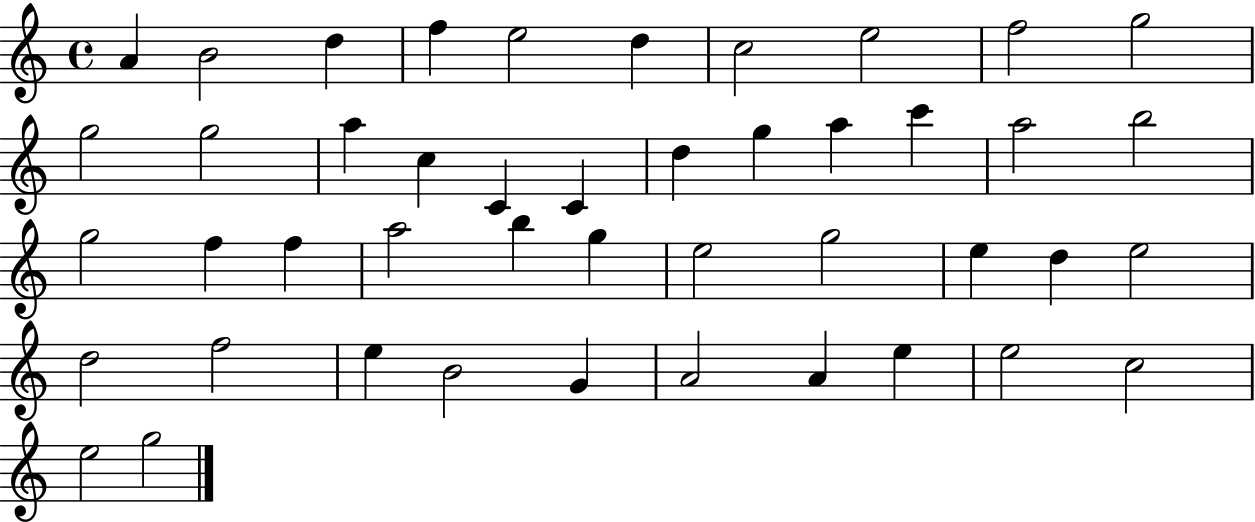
A4/q B4/h D5/q F5/q E5/h D5/q C5/h E5/h F5/h G5/h G5/h G5/h A5/q C5/q C4/q C4/q D5/q G5/q A5/q C6/q A5/h B5/h G5/h F5/q F5/q A5/h B5/q G5/q E5/h G5/h E5/q D5/q E5/h D5/h F5/h E5/q B4/h G4/q A4/h A4/q E5/q E5/h C5/h E5/h G5/h